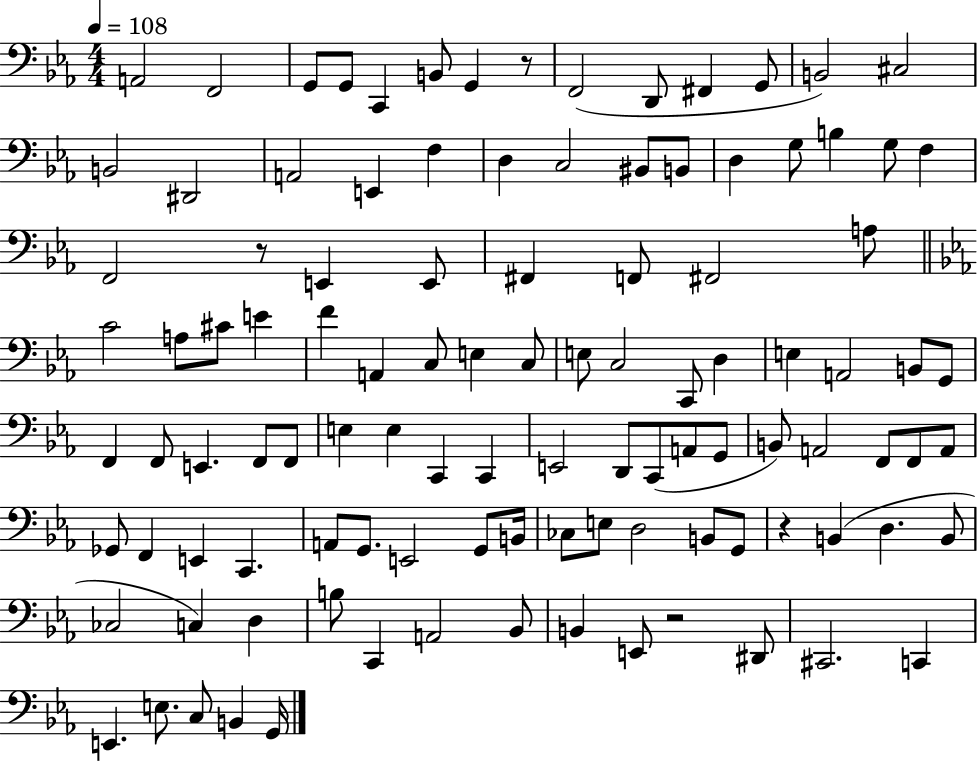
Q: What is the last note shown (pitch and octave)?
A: G2